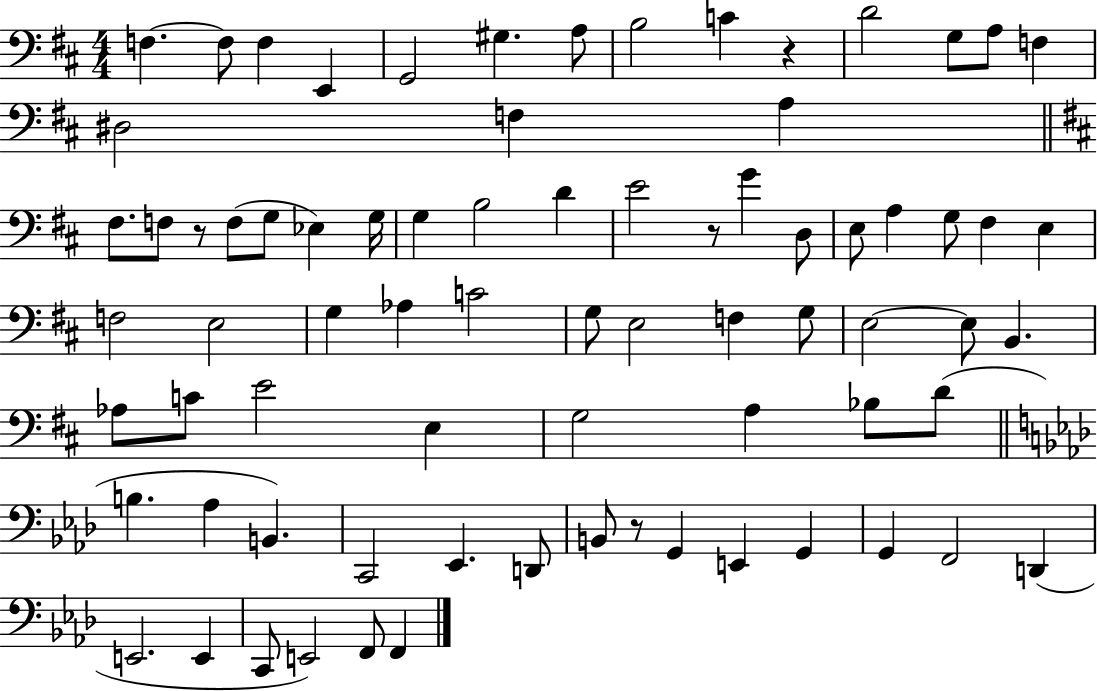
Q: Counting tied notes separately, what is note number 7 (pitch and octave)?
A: A3